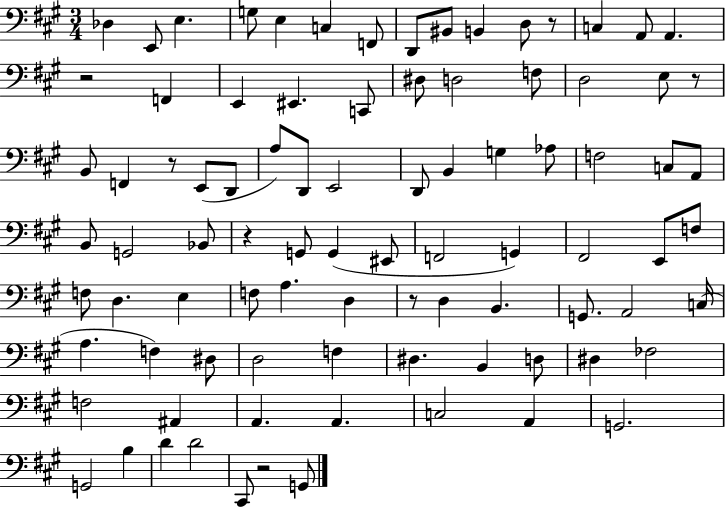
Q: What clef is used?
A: bass